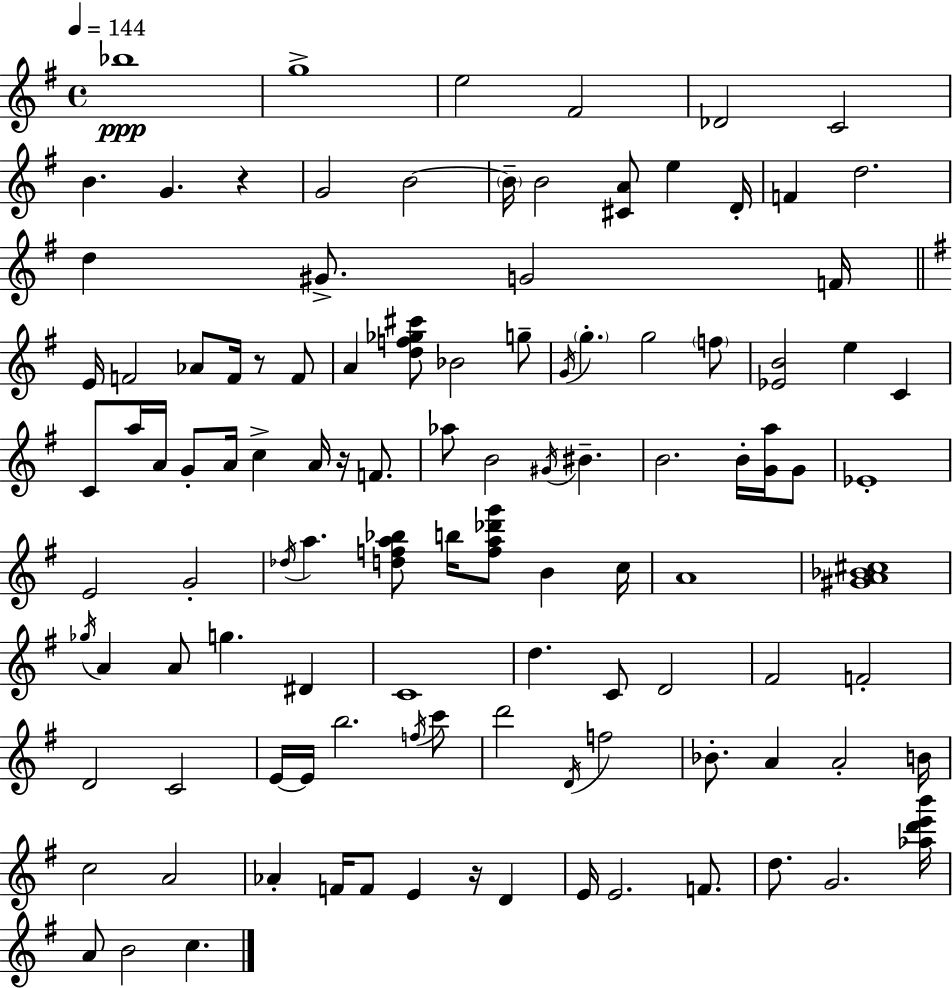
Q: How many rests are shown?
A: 4